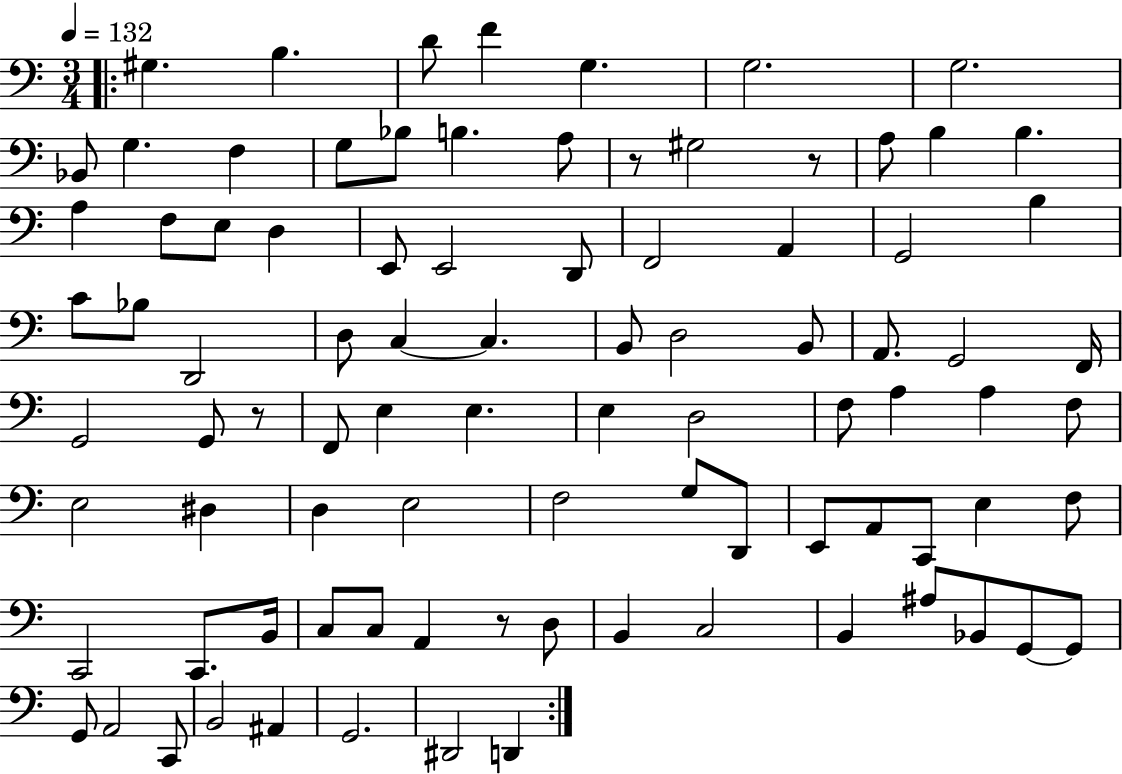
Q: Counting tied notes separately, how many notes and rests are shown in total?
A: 90